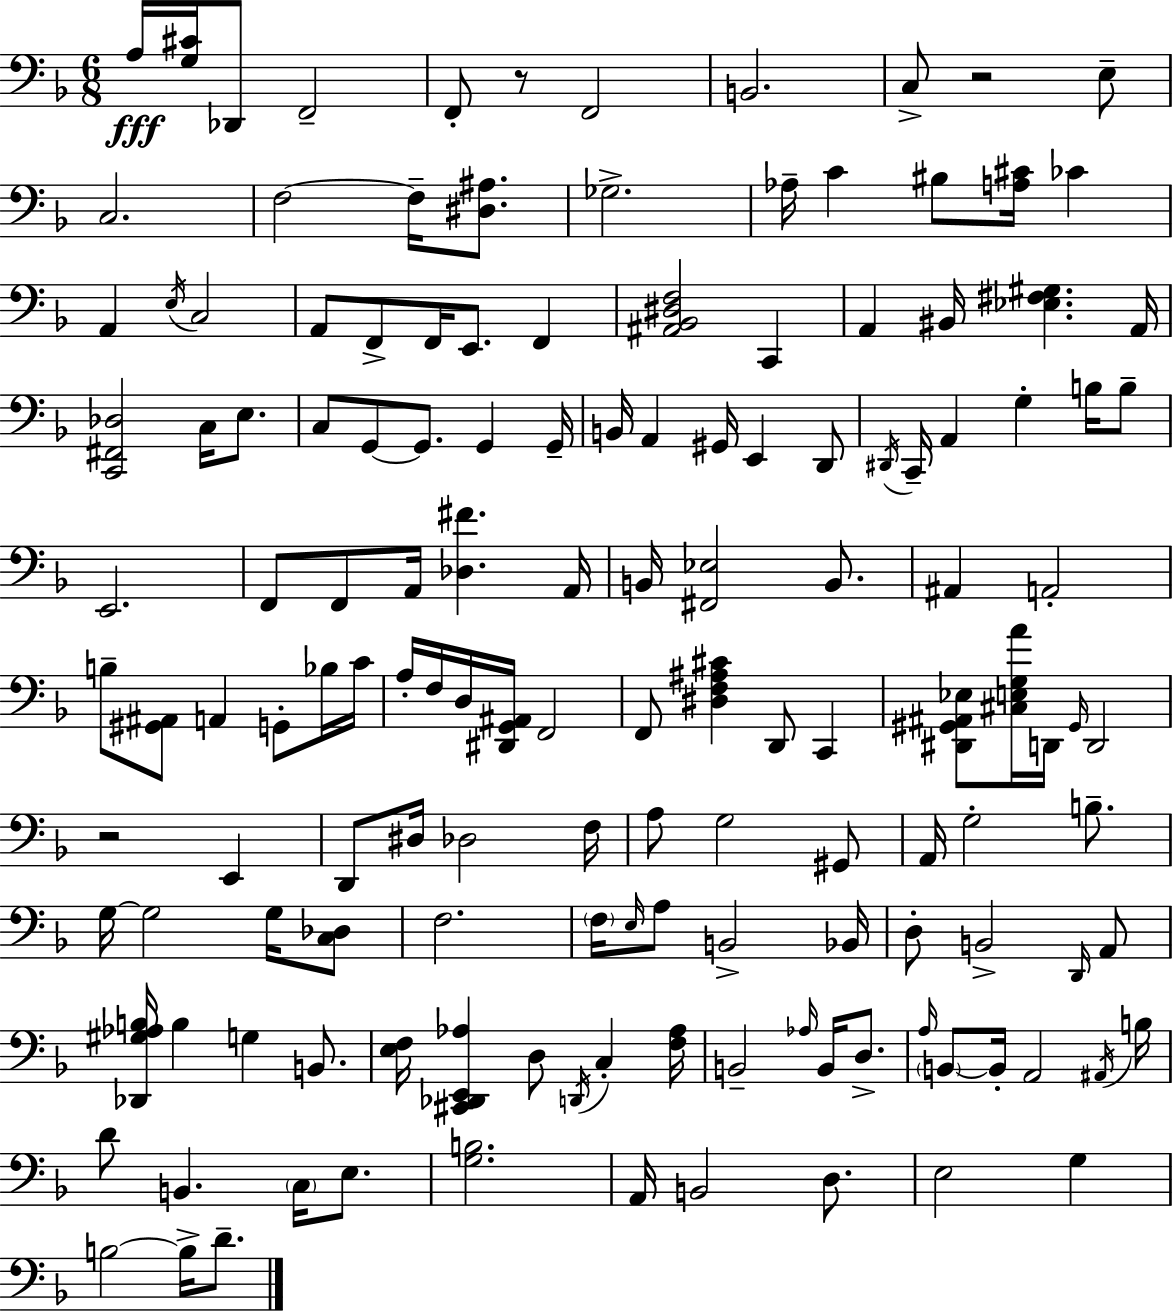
A3/s [G3,C#4]/s Db2/e F2/h F2/e R/e F2/h B2/h. C3/e R/h E3/e C3/h. F3/h F3/s [D#3,A#3]/e. Gb3/h. Ab3/s C4/q B#3/e [A3,C#4]/s Cb4/q A2/q {E3/s} C3/h A2/e F2/e F2/s E2/e. F2/q [A#2,Bb2,D#3,F3]/h C2/q A2/q B#2/s [Eb3,F#3,G#3]/q. A2/s [C2,F#2,Db3]/h C3/s E3/e. C3/e G2/e G2/e. G2/q G2/s B2/s A2/q G#2/s E2/q D2/e {D#2/s} C2/s A2/q G3/q B3/s B3/e E2/h. F2/e F2/e A2/s [Db3,F#4]/q. A2/s B2/s [F#2,Eb3]/h B2/e. A#2/q A2/h B3/e [G#2,A#2]/e A2/q G2/e Bb3/s C4/s A3/s F3/s D3/s [D#2,G2,A#2]/s F2/h F2/e [D#3,F3,A#3,C#4]/q D2/e C2/q [D#2,G#2,A#2,Eb3]/e [C#3,E3,G3,A4]/s D2/s {G#2/s} D2/h R/h E2/q D2/e D#3/s Db3/h F3/s A3/e G3/h G#2/e A2/s G3/h B3/e. G3/s G3/h G3/s [C3,Db3]/e F3/h. F3/s {E3/s} A3/e B2/h Bb2/s D3/e B2/h {D2/s} A2/e [Db2,G#3,Ab3,B3]/s B3/q G3/q B2/e. [E3,F3]/s [C#2,Db2,E2,Ab3]/q D3/e {D2/s} C3/q [F3,Ab3]/s B2/h {Ab3/s} B2/s D3/e. {A3/s} B2/e B2/s A2/h {A#2/s} B3/s D4/e B2/q. C3/s E3/e. [G3,B3]/h. A2/s B2/h D3/e. E3/h G3/q B3/h B3/s D4/e.